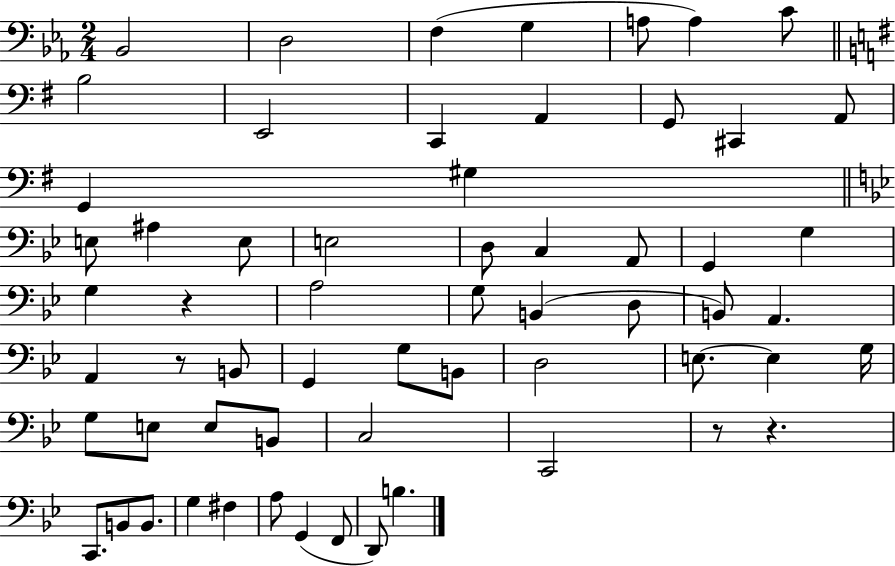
Bb2/h D3/h F3/q G3/q A3/e A3/q C4/e B3/h E2/h C2/q A2/q G2/e C#2/q A2/e G2/q G#3/q E3/e A#3/q E3/e E3/h D3/e C3/q A2/e G2/q G3/q G3/q R/q A3/h G3/e B2/q D3/e B2/e A2/q. A2/q R/e B2/e G2/q G3/e B2/e D3/h E3/e. E3/q G3/s G3/e E3/e E3/e B2/e C3/h C2/h R/e R/q. C2/e. B2/e B2/e. G3/q F#3/q A3/e G2/q F2/e D2/e B3/q.